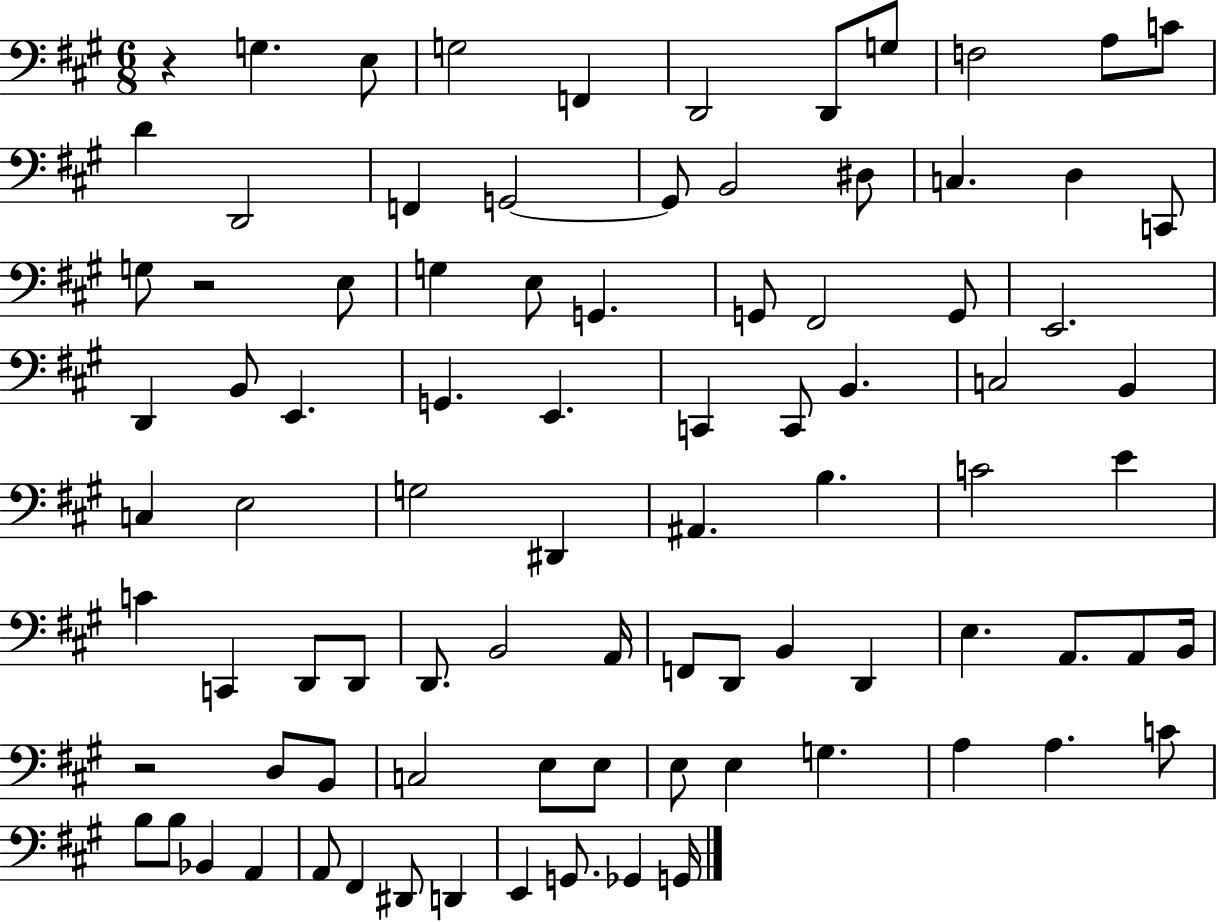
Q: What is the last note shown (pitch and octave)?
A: G2